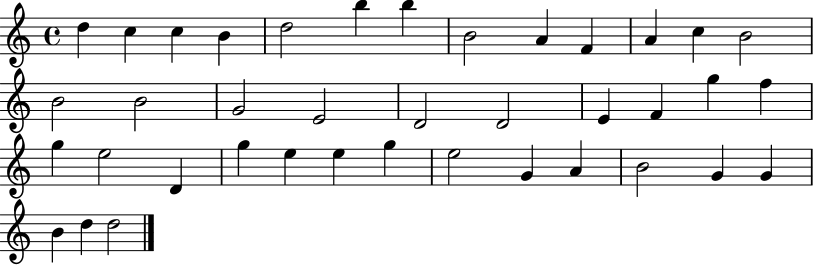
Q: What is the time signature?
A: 4/4